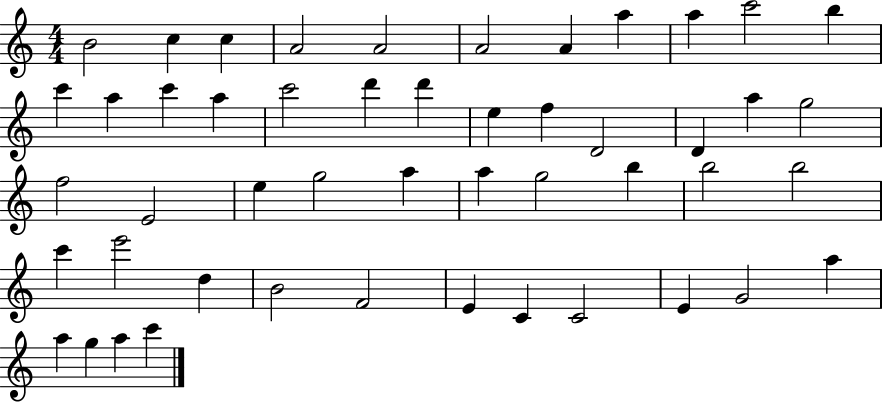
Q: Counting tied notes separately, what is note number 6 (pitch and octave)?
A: A4